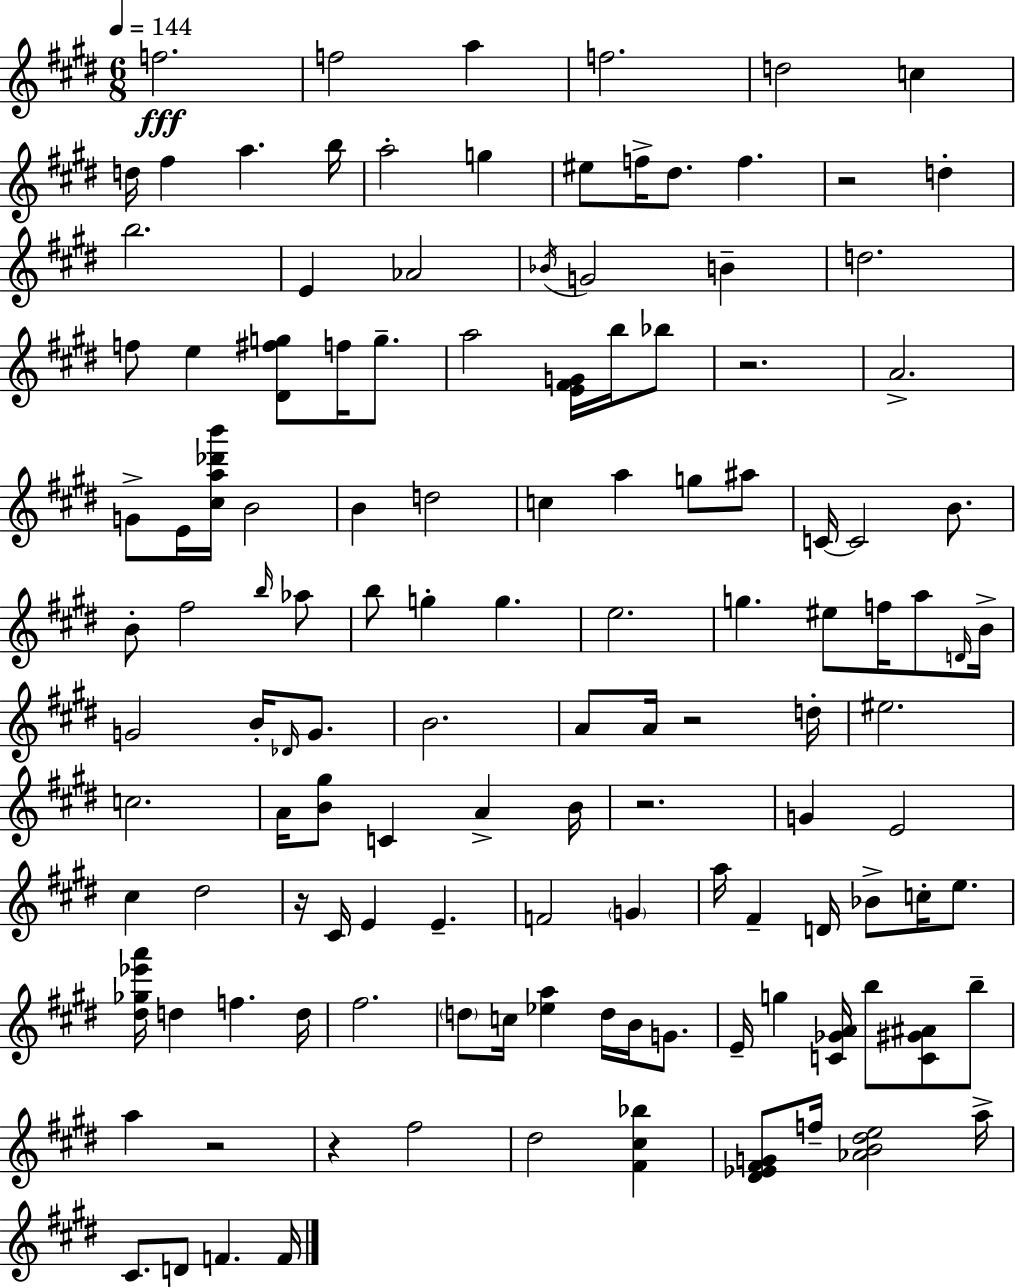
X:1
T:
M:6/8
L:1/8
Q:1/4=144
K:E
!fff!=f6 | =f4 a2 | =f6 | =d4 =c2 |
=d/2 f2 a3 b/2 | .a4 =g2 | ^e !accent!=f/2 d3/2 =f3 | z4 .=d2 |
b6 | E2 _A4 | {/_B/2} =G4 !tenuto!=B2 | =d6 |
=f e2 [D^f=g] =f/2 !tenuto!=g3/2 | a4 [EF=G]/2 b/2 _b | z6 | !accent!A6 |
!accent!=G E/2 [ca_d'b']/2 B4 | B2 =d4 | =c2 a2 =g ^a | =C/2- =C4 B3/2 |
.B f4 {b/2} _a | b .=g2 =g3 | e6 | =g3 ^e =f/2 a {=D/2} !accent!B/2 |
=G4 .B/2 {_D/2} =G3/2 | B6 | A A/2 z4 .=d/2 | ^e6 |
=c6 | A/2 [Bg] =C2 !accent!A2 B/2 | z6 | =G2 E4 |
c2 d4 | z/2 C/2 E2 !tenuto!E3 | =F4 =G2 | a/2 !tenuto!F2 =D/2 !accent!_B .=c/2 e3/2 |
[d_g_e'a']/2 =d2 =f3 =d/2 | f6 | =d =c/2 [_ea]2 =d/2 B/2 =G3/2 | !tenuto!E/2 =g2 [=C_GA]/2 b [=C^G^A] !tenuto!b |
a2 z4 | z2 f4 | d4 [Fc_b]2 | [D_EF=G] !tenuto!=f/2 [_ABd=e]4 !accent!=a/2 |
C3/2 =D =F3 =F/2 |]